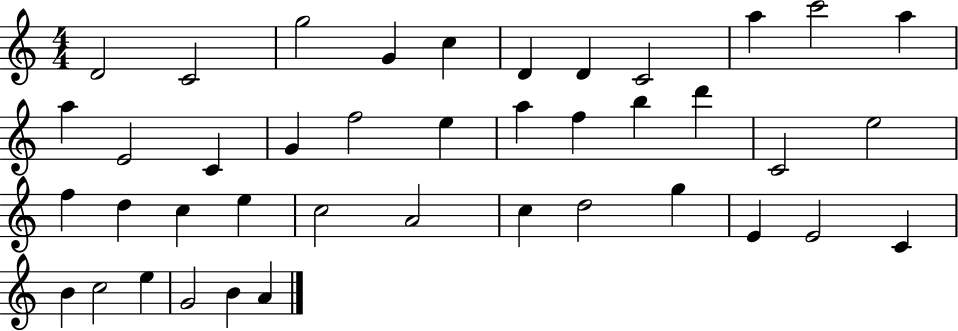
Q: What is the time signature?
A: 4/4